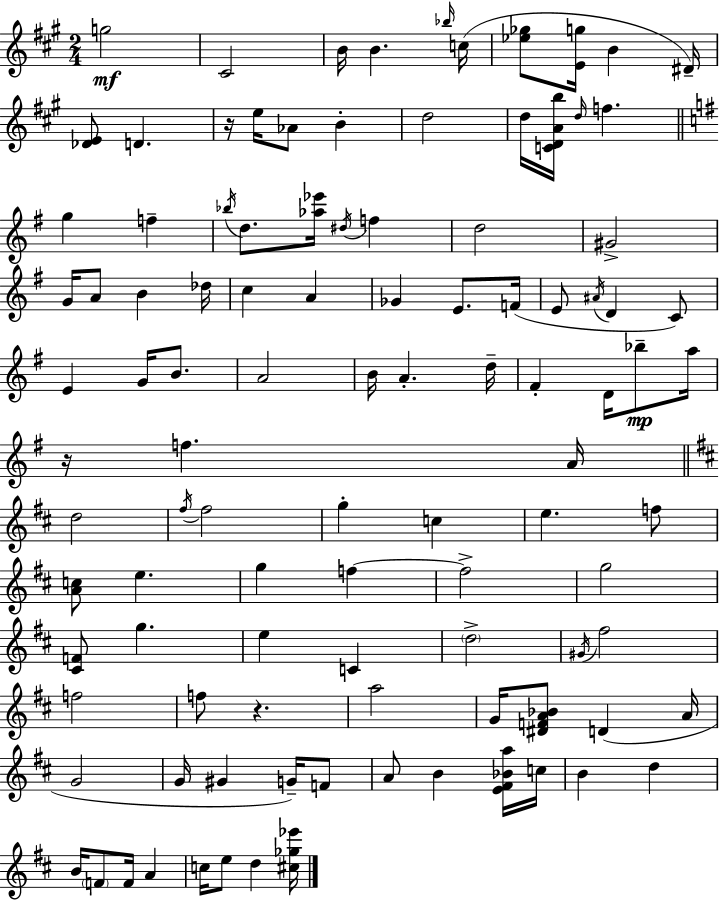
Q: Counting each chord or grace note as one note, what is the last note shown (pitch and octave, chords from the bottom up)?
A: [C#5,Gb5,Eb6]